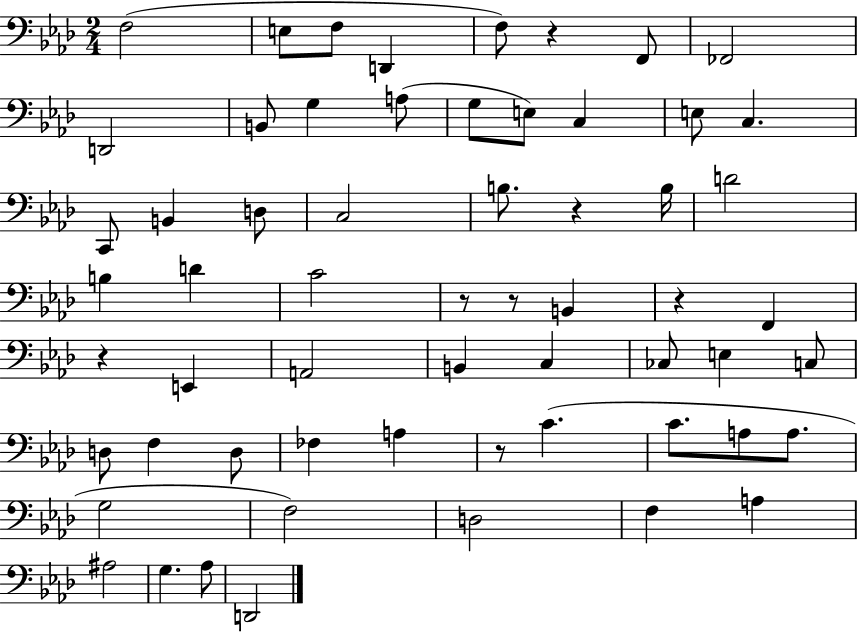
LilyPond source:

{
  \clef bass
  \numericTimeSignature
  \time 2/4
  \key aes \major
  f2( | e8 f8 d,4 | f8) r4 f,8 | fes,2 | \break d,2 | b,8 g4 a8( | g8 e8) c4 | e8 c4. | \break c,8 b,4 d8 | c2 | b8. r4 b16 | d'2 | \break b4 d'4 | c'2 | r8 r8 b,4 | r4 f,4 | \break r4 e,4 | a,2 | b,4 c4 | ces8 e4 c8 | \break d8 f4 d8 | fes4 a4 | r8 c'4.( | c'8. a8 a8. | \break g2 | f2) | d2 | f4 a4 | \break ais2 | g4. aes8 | d,2 | \bar "|."
}